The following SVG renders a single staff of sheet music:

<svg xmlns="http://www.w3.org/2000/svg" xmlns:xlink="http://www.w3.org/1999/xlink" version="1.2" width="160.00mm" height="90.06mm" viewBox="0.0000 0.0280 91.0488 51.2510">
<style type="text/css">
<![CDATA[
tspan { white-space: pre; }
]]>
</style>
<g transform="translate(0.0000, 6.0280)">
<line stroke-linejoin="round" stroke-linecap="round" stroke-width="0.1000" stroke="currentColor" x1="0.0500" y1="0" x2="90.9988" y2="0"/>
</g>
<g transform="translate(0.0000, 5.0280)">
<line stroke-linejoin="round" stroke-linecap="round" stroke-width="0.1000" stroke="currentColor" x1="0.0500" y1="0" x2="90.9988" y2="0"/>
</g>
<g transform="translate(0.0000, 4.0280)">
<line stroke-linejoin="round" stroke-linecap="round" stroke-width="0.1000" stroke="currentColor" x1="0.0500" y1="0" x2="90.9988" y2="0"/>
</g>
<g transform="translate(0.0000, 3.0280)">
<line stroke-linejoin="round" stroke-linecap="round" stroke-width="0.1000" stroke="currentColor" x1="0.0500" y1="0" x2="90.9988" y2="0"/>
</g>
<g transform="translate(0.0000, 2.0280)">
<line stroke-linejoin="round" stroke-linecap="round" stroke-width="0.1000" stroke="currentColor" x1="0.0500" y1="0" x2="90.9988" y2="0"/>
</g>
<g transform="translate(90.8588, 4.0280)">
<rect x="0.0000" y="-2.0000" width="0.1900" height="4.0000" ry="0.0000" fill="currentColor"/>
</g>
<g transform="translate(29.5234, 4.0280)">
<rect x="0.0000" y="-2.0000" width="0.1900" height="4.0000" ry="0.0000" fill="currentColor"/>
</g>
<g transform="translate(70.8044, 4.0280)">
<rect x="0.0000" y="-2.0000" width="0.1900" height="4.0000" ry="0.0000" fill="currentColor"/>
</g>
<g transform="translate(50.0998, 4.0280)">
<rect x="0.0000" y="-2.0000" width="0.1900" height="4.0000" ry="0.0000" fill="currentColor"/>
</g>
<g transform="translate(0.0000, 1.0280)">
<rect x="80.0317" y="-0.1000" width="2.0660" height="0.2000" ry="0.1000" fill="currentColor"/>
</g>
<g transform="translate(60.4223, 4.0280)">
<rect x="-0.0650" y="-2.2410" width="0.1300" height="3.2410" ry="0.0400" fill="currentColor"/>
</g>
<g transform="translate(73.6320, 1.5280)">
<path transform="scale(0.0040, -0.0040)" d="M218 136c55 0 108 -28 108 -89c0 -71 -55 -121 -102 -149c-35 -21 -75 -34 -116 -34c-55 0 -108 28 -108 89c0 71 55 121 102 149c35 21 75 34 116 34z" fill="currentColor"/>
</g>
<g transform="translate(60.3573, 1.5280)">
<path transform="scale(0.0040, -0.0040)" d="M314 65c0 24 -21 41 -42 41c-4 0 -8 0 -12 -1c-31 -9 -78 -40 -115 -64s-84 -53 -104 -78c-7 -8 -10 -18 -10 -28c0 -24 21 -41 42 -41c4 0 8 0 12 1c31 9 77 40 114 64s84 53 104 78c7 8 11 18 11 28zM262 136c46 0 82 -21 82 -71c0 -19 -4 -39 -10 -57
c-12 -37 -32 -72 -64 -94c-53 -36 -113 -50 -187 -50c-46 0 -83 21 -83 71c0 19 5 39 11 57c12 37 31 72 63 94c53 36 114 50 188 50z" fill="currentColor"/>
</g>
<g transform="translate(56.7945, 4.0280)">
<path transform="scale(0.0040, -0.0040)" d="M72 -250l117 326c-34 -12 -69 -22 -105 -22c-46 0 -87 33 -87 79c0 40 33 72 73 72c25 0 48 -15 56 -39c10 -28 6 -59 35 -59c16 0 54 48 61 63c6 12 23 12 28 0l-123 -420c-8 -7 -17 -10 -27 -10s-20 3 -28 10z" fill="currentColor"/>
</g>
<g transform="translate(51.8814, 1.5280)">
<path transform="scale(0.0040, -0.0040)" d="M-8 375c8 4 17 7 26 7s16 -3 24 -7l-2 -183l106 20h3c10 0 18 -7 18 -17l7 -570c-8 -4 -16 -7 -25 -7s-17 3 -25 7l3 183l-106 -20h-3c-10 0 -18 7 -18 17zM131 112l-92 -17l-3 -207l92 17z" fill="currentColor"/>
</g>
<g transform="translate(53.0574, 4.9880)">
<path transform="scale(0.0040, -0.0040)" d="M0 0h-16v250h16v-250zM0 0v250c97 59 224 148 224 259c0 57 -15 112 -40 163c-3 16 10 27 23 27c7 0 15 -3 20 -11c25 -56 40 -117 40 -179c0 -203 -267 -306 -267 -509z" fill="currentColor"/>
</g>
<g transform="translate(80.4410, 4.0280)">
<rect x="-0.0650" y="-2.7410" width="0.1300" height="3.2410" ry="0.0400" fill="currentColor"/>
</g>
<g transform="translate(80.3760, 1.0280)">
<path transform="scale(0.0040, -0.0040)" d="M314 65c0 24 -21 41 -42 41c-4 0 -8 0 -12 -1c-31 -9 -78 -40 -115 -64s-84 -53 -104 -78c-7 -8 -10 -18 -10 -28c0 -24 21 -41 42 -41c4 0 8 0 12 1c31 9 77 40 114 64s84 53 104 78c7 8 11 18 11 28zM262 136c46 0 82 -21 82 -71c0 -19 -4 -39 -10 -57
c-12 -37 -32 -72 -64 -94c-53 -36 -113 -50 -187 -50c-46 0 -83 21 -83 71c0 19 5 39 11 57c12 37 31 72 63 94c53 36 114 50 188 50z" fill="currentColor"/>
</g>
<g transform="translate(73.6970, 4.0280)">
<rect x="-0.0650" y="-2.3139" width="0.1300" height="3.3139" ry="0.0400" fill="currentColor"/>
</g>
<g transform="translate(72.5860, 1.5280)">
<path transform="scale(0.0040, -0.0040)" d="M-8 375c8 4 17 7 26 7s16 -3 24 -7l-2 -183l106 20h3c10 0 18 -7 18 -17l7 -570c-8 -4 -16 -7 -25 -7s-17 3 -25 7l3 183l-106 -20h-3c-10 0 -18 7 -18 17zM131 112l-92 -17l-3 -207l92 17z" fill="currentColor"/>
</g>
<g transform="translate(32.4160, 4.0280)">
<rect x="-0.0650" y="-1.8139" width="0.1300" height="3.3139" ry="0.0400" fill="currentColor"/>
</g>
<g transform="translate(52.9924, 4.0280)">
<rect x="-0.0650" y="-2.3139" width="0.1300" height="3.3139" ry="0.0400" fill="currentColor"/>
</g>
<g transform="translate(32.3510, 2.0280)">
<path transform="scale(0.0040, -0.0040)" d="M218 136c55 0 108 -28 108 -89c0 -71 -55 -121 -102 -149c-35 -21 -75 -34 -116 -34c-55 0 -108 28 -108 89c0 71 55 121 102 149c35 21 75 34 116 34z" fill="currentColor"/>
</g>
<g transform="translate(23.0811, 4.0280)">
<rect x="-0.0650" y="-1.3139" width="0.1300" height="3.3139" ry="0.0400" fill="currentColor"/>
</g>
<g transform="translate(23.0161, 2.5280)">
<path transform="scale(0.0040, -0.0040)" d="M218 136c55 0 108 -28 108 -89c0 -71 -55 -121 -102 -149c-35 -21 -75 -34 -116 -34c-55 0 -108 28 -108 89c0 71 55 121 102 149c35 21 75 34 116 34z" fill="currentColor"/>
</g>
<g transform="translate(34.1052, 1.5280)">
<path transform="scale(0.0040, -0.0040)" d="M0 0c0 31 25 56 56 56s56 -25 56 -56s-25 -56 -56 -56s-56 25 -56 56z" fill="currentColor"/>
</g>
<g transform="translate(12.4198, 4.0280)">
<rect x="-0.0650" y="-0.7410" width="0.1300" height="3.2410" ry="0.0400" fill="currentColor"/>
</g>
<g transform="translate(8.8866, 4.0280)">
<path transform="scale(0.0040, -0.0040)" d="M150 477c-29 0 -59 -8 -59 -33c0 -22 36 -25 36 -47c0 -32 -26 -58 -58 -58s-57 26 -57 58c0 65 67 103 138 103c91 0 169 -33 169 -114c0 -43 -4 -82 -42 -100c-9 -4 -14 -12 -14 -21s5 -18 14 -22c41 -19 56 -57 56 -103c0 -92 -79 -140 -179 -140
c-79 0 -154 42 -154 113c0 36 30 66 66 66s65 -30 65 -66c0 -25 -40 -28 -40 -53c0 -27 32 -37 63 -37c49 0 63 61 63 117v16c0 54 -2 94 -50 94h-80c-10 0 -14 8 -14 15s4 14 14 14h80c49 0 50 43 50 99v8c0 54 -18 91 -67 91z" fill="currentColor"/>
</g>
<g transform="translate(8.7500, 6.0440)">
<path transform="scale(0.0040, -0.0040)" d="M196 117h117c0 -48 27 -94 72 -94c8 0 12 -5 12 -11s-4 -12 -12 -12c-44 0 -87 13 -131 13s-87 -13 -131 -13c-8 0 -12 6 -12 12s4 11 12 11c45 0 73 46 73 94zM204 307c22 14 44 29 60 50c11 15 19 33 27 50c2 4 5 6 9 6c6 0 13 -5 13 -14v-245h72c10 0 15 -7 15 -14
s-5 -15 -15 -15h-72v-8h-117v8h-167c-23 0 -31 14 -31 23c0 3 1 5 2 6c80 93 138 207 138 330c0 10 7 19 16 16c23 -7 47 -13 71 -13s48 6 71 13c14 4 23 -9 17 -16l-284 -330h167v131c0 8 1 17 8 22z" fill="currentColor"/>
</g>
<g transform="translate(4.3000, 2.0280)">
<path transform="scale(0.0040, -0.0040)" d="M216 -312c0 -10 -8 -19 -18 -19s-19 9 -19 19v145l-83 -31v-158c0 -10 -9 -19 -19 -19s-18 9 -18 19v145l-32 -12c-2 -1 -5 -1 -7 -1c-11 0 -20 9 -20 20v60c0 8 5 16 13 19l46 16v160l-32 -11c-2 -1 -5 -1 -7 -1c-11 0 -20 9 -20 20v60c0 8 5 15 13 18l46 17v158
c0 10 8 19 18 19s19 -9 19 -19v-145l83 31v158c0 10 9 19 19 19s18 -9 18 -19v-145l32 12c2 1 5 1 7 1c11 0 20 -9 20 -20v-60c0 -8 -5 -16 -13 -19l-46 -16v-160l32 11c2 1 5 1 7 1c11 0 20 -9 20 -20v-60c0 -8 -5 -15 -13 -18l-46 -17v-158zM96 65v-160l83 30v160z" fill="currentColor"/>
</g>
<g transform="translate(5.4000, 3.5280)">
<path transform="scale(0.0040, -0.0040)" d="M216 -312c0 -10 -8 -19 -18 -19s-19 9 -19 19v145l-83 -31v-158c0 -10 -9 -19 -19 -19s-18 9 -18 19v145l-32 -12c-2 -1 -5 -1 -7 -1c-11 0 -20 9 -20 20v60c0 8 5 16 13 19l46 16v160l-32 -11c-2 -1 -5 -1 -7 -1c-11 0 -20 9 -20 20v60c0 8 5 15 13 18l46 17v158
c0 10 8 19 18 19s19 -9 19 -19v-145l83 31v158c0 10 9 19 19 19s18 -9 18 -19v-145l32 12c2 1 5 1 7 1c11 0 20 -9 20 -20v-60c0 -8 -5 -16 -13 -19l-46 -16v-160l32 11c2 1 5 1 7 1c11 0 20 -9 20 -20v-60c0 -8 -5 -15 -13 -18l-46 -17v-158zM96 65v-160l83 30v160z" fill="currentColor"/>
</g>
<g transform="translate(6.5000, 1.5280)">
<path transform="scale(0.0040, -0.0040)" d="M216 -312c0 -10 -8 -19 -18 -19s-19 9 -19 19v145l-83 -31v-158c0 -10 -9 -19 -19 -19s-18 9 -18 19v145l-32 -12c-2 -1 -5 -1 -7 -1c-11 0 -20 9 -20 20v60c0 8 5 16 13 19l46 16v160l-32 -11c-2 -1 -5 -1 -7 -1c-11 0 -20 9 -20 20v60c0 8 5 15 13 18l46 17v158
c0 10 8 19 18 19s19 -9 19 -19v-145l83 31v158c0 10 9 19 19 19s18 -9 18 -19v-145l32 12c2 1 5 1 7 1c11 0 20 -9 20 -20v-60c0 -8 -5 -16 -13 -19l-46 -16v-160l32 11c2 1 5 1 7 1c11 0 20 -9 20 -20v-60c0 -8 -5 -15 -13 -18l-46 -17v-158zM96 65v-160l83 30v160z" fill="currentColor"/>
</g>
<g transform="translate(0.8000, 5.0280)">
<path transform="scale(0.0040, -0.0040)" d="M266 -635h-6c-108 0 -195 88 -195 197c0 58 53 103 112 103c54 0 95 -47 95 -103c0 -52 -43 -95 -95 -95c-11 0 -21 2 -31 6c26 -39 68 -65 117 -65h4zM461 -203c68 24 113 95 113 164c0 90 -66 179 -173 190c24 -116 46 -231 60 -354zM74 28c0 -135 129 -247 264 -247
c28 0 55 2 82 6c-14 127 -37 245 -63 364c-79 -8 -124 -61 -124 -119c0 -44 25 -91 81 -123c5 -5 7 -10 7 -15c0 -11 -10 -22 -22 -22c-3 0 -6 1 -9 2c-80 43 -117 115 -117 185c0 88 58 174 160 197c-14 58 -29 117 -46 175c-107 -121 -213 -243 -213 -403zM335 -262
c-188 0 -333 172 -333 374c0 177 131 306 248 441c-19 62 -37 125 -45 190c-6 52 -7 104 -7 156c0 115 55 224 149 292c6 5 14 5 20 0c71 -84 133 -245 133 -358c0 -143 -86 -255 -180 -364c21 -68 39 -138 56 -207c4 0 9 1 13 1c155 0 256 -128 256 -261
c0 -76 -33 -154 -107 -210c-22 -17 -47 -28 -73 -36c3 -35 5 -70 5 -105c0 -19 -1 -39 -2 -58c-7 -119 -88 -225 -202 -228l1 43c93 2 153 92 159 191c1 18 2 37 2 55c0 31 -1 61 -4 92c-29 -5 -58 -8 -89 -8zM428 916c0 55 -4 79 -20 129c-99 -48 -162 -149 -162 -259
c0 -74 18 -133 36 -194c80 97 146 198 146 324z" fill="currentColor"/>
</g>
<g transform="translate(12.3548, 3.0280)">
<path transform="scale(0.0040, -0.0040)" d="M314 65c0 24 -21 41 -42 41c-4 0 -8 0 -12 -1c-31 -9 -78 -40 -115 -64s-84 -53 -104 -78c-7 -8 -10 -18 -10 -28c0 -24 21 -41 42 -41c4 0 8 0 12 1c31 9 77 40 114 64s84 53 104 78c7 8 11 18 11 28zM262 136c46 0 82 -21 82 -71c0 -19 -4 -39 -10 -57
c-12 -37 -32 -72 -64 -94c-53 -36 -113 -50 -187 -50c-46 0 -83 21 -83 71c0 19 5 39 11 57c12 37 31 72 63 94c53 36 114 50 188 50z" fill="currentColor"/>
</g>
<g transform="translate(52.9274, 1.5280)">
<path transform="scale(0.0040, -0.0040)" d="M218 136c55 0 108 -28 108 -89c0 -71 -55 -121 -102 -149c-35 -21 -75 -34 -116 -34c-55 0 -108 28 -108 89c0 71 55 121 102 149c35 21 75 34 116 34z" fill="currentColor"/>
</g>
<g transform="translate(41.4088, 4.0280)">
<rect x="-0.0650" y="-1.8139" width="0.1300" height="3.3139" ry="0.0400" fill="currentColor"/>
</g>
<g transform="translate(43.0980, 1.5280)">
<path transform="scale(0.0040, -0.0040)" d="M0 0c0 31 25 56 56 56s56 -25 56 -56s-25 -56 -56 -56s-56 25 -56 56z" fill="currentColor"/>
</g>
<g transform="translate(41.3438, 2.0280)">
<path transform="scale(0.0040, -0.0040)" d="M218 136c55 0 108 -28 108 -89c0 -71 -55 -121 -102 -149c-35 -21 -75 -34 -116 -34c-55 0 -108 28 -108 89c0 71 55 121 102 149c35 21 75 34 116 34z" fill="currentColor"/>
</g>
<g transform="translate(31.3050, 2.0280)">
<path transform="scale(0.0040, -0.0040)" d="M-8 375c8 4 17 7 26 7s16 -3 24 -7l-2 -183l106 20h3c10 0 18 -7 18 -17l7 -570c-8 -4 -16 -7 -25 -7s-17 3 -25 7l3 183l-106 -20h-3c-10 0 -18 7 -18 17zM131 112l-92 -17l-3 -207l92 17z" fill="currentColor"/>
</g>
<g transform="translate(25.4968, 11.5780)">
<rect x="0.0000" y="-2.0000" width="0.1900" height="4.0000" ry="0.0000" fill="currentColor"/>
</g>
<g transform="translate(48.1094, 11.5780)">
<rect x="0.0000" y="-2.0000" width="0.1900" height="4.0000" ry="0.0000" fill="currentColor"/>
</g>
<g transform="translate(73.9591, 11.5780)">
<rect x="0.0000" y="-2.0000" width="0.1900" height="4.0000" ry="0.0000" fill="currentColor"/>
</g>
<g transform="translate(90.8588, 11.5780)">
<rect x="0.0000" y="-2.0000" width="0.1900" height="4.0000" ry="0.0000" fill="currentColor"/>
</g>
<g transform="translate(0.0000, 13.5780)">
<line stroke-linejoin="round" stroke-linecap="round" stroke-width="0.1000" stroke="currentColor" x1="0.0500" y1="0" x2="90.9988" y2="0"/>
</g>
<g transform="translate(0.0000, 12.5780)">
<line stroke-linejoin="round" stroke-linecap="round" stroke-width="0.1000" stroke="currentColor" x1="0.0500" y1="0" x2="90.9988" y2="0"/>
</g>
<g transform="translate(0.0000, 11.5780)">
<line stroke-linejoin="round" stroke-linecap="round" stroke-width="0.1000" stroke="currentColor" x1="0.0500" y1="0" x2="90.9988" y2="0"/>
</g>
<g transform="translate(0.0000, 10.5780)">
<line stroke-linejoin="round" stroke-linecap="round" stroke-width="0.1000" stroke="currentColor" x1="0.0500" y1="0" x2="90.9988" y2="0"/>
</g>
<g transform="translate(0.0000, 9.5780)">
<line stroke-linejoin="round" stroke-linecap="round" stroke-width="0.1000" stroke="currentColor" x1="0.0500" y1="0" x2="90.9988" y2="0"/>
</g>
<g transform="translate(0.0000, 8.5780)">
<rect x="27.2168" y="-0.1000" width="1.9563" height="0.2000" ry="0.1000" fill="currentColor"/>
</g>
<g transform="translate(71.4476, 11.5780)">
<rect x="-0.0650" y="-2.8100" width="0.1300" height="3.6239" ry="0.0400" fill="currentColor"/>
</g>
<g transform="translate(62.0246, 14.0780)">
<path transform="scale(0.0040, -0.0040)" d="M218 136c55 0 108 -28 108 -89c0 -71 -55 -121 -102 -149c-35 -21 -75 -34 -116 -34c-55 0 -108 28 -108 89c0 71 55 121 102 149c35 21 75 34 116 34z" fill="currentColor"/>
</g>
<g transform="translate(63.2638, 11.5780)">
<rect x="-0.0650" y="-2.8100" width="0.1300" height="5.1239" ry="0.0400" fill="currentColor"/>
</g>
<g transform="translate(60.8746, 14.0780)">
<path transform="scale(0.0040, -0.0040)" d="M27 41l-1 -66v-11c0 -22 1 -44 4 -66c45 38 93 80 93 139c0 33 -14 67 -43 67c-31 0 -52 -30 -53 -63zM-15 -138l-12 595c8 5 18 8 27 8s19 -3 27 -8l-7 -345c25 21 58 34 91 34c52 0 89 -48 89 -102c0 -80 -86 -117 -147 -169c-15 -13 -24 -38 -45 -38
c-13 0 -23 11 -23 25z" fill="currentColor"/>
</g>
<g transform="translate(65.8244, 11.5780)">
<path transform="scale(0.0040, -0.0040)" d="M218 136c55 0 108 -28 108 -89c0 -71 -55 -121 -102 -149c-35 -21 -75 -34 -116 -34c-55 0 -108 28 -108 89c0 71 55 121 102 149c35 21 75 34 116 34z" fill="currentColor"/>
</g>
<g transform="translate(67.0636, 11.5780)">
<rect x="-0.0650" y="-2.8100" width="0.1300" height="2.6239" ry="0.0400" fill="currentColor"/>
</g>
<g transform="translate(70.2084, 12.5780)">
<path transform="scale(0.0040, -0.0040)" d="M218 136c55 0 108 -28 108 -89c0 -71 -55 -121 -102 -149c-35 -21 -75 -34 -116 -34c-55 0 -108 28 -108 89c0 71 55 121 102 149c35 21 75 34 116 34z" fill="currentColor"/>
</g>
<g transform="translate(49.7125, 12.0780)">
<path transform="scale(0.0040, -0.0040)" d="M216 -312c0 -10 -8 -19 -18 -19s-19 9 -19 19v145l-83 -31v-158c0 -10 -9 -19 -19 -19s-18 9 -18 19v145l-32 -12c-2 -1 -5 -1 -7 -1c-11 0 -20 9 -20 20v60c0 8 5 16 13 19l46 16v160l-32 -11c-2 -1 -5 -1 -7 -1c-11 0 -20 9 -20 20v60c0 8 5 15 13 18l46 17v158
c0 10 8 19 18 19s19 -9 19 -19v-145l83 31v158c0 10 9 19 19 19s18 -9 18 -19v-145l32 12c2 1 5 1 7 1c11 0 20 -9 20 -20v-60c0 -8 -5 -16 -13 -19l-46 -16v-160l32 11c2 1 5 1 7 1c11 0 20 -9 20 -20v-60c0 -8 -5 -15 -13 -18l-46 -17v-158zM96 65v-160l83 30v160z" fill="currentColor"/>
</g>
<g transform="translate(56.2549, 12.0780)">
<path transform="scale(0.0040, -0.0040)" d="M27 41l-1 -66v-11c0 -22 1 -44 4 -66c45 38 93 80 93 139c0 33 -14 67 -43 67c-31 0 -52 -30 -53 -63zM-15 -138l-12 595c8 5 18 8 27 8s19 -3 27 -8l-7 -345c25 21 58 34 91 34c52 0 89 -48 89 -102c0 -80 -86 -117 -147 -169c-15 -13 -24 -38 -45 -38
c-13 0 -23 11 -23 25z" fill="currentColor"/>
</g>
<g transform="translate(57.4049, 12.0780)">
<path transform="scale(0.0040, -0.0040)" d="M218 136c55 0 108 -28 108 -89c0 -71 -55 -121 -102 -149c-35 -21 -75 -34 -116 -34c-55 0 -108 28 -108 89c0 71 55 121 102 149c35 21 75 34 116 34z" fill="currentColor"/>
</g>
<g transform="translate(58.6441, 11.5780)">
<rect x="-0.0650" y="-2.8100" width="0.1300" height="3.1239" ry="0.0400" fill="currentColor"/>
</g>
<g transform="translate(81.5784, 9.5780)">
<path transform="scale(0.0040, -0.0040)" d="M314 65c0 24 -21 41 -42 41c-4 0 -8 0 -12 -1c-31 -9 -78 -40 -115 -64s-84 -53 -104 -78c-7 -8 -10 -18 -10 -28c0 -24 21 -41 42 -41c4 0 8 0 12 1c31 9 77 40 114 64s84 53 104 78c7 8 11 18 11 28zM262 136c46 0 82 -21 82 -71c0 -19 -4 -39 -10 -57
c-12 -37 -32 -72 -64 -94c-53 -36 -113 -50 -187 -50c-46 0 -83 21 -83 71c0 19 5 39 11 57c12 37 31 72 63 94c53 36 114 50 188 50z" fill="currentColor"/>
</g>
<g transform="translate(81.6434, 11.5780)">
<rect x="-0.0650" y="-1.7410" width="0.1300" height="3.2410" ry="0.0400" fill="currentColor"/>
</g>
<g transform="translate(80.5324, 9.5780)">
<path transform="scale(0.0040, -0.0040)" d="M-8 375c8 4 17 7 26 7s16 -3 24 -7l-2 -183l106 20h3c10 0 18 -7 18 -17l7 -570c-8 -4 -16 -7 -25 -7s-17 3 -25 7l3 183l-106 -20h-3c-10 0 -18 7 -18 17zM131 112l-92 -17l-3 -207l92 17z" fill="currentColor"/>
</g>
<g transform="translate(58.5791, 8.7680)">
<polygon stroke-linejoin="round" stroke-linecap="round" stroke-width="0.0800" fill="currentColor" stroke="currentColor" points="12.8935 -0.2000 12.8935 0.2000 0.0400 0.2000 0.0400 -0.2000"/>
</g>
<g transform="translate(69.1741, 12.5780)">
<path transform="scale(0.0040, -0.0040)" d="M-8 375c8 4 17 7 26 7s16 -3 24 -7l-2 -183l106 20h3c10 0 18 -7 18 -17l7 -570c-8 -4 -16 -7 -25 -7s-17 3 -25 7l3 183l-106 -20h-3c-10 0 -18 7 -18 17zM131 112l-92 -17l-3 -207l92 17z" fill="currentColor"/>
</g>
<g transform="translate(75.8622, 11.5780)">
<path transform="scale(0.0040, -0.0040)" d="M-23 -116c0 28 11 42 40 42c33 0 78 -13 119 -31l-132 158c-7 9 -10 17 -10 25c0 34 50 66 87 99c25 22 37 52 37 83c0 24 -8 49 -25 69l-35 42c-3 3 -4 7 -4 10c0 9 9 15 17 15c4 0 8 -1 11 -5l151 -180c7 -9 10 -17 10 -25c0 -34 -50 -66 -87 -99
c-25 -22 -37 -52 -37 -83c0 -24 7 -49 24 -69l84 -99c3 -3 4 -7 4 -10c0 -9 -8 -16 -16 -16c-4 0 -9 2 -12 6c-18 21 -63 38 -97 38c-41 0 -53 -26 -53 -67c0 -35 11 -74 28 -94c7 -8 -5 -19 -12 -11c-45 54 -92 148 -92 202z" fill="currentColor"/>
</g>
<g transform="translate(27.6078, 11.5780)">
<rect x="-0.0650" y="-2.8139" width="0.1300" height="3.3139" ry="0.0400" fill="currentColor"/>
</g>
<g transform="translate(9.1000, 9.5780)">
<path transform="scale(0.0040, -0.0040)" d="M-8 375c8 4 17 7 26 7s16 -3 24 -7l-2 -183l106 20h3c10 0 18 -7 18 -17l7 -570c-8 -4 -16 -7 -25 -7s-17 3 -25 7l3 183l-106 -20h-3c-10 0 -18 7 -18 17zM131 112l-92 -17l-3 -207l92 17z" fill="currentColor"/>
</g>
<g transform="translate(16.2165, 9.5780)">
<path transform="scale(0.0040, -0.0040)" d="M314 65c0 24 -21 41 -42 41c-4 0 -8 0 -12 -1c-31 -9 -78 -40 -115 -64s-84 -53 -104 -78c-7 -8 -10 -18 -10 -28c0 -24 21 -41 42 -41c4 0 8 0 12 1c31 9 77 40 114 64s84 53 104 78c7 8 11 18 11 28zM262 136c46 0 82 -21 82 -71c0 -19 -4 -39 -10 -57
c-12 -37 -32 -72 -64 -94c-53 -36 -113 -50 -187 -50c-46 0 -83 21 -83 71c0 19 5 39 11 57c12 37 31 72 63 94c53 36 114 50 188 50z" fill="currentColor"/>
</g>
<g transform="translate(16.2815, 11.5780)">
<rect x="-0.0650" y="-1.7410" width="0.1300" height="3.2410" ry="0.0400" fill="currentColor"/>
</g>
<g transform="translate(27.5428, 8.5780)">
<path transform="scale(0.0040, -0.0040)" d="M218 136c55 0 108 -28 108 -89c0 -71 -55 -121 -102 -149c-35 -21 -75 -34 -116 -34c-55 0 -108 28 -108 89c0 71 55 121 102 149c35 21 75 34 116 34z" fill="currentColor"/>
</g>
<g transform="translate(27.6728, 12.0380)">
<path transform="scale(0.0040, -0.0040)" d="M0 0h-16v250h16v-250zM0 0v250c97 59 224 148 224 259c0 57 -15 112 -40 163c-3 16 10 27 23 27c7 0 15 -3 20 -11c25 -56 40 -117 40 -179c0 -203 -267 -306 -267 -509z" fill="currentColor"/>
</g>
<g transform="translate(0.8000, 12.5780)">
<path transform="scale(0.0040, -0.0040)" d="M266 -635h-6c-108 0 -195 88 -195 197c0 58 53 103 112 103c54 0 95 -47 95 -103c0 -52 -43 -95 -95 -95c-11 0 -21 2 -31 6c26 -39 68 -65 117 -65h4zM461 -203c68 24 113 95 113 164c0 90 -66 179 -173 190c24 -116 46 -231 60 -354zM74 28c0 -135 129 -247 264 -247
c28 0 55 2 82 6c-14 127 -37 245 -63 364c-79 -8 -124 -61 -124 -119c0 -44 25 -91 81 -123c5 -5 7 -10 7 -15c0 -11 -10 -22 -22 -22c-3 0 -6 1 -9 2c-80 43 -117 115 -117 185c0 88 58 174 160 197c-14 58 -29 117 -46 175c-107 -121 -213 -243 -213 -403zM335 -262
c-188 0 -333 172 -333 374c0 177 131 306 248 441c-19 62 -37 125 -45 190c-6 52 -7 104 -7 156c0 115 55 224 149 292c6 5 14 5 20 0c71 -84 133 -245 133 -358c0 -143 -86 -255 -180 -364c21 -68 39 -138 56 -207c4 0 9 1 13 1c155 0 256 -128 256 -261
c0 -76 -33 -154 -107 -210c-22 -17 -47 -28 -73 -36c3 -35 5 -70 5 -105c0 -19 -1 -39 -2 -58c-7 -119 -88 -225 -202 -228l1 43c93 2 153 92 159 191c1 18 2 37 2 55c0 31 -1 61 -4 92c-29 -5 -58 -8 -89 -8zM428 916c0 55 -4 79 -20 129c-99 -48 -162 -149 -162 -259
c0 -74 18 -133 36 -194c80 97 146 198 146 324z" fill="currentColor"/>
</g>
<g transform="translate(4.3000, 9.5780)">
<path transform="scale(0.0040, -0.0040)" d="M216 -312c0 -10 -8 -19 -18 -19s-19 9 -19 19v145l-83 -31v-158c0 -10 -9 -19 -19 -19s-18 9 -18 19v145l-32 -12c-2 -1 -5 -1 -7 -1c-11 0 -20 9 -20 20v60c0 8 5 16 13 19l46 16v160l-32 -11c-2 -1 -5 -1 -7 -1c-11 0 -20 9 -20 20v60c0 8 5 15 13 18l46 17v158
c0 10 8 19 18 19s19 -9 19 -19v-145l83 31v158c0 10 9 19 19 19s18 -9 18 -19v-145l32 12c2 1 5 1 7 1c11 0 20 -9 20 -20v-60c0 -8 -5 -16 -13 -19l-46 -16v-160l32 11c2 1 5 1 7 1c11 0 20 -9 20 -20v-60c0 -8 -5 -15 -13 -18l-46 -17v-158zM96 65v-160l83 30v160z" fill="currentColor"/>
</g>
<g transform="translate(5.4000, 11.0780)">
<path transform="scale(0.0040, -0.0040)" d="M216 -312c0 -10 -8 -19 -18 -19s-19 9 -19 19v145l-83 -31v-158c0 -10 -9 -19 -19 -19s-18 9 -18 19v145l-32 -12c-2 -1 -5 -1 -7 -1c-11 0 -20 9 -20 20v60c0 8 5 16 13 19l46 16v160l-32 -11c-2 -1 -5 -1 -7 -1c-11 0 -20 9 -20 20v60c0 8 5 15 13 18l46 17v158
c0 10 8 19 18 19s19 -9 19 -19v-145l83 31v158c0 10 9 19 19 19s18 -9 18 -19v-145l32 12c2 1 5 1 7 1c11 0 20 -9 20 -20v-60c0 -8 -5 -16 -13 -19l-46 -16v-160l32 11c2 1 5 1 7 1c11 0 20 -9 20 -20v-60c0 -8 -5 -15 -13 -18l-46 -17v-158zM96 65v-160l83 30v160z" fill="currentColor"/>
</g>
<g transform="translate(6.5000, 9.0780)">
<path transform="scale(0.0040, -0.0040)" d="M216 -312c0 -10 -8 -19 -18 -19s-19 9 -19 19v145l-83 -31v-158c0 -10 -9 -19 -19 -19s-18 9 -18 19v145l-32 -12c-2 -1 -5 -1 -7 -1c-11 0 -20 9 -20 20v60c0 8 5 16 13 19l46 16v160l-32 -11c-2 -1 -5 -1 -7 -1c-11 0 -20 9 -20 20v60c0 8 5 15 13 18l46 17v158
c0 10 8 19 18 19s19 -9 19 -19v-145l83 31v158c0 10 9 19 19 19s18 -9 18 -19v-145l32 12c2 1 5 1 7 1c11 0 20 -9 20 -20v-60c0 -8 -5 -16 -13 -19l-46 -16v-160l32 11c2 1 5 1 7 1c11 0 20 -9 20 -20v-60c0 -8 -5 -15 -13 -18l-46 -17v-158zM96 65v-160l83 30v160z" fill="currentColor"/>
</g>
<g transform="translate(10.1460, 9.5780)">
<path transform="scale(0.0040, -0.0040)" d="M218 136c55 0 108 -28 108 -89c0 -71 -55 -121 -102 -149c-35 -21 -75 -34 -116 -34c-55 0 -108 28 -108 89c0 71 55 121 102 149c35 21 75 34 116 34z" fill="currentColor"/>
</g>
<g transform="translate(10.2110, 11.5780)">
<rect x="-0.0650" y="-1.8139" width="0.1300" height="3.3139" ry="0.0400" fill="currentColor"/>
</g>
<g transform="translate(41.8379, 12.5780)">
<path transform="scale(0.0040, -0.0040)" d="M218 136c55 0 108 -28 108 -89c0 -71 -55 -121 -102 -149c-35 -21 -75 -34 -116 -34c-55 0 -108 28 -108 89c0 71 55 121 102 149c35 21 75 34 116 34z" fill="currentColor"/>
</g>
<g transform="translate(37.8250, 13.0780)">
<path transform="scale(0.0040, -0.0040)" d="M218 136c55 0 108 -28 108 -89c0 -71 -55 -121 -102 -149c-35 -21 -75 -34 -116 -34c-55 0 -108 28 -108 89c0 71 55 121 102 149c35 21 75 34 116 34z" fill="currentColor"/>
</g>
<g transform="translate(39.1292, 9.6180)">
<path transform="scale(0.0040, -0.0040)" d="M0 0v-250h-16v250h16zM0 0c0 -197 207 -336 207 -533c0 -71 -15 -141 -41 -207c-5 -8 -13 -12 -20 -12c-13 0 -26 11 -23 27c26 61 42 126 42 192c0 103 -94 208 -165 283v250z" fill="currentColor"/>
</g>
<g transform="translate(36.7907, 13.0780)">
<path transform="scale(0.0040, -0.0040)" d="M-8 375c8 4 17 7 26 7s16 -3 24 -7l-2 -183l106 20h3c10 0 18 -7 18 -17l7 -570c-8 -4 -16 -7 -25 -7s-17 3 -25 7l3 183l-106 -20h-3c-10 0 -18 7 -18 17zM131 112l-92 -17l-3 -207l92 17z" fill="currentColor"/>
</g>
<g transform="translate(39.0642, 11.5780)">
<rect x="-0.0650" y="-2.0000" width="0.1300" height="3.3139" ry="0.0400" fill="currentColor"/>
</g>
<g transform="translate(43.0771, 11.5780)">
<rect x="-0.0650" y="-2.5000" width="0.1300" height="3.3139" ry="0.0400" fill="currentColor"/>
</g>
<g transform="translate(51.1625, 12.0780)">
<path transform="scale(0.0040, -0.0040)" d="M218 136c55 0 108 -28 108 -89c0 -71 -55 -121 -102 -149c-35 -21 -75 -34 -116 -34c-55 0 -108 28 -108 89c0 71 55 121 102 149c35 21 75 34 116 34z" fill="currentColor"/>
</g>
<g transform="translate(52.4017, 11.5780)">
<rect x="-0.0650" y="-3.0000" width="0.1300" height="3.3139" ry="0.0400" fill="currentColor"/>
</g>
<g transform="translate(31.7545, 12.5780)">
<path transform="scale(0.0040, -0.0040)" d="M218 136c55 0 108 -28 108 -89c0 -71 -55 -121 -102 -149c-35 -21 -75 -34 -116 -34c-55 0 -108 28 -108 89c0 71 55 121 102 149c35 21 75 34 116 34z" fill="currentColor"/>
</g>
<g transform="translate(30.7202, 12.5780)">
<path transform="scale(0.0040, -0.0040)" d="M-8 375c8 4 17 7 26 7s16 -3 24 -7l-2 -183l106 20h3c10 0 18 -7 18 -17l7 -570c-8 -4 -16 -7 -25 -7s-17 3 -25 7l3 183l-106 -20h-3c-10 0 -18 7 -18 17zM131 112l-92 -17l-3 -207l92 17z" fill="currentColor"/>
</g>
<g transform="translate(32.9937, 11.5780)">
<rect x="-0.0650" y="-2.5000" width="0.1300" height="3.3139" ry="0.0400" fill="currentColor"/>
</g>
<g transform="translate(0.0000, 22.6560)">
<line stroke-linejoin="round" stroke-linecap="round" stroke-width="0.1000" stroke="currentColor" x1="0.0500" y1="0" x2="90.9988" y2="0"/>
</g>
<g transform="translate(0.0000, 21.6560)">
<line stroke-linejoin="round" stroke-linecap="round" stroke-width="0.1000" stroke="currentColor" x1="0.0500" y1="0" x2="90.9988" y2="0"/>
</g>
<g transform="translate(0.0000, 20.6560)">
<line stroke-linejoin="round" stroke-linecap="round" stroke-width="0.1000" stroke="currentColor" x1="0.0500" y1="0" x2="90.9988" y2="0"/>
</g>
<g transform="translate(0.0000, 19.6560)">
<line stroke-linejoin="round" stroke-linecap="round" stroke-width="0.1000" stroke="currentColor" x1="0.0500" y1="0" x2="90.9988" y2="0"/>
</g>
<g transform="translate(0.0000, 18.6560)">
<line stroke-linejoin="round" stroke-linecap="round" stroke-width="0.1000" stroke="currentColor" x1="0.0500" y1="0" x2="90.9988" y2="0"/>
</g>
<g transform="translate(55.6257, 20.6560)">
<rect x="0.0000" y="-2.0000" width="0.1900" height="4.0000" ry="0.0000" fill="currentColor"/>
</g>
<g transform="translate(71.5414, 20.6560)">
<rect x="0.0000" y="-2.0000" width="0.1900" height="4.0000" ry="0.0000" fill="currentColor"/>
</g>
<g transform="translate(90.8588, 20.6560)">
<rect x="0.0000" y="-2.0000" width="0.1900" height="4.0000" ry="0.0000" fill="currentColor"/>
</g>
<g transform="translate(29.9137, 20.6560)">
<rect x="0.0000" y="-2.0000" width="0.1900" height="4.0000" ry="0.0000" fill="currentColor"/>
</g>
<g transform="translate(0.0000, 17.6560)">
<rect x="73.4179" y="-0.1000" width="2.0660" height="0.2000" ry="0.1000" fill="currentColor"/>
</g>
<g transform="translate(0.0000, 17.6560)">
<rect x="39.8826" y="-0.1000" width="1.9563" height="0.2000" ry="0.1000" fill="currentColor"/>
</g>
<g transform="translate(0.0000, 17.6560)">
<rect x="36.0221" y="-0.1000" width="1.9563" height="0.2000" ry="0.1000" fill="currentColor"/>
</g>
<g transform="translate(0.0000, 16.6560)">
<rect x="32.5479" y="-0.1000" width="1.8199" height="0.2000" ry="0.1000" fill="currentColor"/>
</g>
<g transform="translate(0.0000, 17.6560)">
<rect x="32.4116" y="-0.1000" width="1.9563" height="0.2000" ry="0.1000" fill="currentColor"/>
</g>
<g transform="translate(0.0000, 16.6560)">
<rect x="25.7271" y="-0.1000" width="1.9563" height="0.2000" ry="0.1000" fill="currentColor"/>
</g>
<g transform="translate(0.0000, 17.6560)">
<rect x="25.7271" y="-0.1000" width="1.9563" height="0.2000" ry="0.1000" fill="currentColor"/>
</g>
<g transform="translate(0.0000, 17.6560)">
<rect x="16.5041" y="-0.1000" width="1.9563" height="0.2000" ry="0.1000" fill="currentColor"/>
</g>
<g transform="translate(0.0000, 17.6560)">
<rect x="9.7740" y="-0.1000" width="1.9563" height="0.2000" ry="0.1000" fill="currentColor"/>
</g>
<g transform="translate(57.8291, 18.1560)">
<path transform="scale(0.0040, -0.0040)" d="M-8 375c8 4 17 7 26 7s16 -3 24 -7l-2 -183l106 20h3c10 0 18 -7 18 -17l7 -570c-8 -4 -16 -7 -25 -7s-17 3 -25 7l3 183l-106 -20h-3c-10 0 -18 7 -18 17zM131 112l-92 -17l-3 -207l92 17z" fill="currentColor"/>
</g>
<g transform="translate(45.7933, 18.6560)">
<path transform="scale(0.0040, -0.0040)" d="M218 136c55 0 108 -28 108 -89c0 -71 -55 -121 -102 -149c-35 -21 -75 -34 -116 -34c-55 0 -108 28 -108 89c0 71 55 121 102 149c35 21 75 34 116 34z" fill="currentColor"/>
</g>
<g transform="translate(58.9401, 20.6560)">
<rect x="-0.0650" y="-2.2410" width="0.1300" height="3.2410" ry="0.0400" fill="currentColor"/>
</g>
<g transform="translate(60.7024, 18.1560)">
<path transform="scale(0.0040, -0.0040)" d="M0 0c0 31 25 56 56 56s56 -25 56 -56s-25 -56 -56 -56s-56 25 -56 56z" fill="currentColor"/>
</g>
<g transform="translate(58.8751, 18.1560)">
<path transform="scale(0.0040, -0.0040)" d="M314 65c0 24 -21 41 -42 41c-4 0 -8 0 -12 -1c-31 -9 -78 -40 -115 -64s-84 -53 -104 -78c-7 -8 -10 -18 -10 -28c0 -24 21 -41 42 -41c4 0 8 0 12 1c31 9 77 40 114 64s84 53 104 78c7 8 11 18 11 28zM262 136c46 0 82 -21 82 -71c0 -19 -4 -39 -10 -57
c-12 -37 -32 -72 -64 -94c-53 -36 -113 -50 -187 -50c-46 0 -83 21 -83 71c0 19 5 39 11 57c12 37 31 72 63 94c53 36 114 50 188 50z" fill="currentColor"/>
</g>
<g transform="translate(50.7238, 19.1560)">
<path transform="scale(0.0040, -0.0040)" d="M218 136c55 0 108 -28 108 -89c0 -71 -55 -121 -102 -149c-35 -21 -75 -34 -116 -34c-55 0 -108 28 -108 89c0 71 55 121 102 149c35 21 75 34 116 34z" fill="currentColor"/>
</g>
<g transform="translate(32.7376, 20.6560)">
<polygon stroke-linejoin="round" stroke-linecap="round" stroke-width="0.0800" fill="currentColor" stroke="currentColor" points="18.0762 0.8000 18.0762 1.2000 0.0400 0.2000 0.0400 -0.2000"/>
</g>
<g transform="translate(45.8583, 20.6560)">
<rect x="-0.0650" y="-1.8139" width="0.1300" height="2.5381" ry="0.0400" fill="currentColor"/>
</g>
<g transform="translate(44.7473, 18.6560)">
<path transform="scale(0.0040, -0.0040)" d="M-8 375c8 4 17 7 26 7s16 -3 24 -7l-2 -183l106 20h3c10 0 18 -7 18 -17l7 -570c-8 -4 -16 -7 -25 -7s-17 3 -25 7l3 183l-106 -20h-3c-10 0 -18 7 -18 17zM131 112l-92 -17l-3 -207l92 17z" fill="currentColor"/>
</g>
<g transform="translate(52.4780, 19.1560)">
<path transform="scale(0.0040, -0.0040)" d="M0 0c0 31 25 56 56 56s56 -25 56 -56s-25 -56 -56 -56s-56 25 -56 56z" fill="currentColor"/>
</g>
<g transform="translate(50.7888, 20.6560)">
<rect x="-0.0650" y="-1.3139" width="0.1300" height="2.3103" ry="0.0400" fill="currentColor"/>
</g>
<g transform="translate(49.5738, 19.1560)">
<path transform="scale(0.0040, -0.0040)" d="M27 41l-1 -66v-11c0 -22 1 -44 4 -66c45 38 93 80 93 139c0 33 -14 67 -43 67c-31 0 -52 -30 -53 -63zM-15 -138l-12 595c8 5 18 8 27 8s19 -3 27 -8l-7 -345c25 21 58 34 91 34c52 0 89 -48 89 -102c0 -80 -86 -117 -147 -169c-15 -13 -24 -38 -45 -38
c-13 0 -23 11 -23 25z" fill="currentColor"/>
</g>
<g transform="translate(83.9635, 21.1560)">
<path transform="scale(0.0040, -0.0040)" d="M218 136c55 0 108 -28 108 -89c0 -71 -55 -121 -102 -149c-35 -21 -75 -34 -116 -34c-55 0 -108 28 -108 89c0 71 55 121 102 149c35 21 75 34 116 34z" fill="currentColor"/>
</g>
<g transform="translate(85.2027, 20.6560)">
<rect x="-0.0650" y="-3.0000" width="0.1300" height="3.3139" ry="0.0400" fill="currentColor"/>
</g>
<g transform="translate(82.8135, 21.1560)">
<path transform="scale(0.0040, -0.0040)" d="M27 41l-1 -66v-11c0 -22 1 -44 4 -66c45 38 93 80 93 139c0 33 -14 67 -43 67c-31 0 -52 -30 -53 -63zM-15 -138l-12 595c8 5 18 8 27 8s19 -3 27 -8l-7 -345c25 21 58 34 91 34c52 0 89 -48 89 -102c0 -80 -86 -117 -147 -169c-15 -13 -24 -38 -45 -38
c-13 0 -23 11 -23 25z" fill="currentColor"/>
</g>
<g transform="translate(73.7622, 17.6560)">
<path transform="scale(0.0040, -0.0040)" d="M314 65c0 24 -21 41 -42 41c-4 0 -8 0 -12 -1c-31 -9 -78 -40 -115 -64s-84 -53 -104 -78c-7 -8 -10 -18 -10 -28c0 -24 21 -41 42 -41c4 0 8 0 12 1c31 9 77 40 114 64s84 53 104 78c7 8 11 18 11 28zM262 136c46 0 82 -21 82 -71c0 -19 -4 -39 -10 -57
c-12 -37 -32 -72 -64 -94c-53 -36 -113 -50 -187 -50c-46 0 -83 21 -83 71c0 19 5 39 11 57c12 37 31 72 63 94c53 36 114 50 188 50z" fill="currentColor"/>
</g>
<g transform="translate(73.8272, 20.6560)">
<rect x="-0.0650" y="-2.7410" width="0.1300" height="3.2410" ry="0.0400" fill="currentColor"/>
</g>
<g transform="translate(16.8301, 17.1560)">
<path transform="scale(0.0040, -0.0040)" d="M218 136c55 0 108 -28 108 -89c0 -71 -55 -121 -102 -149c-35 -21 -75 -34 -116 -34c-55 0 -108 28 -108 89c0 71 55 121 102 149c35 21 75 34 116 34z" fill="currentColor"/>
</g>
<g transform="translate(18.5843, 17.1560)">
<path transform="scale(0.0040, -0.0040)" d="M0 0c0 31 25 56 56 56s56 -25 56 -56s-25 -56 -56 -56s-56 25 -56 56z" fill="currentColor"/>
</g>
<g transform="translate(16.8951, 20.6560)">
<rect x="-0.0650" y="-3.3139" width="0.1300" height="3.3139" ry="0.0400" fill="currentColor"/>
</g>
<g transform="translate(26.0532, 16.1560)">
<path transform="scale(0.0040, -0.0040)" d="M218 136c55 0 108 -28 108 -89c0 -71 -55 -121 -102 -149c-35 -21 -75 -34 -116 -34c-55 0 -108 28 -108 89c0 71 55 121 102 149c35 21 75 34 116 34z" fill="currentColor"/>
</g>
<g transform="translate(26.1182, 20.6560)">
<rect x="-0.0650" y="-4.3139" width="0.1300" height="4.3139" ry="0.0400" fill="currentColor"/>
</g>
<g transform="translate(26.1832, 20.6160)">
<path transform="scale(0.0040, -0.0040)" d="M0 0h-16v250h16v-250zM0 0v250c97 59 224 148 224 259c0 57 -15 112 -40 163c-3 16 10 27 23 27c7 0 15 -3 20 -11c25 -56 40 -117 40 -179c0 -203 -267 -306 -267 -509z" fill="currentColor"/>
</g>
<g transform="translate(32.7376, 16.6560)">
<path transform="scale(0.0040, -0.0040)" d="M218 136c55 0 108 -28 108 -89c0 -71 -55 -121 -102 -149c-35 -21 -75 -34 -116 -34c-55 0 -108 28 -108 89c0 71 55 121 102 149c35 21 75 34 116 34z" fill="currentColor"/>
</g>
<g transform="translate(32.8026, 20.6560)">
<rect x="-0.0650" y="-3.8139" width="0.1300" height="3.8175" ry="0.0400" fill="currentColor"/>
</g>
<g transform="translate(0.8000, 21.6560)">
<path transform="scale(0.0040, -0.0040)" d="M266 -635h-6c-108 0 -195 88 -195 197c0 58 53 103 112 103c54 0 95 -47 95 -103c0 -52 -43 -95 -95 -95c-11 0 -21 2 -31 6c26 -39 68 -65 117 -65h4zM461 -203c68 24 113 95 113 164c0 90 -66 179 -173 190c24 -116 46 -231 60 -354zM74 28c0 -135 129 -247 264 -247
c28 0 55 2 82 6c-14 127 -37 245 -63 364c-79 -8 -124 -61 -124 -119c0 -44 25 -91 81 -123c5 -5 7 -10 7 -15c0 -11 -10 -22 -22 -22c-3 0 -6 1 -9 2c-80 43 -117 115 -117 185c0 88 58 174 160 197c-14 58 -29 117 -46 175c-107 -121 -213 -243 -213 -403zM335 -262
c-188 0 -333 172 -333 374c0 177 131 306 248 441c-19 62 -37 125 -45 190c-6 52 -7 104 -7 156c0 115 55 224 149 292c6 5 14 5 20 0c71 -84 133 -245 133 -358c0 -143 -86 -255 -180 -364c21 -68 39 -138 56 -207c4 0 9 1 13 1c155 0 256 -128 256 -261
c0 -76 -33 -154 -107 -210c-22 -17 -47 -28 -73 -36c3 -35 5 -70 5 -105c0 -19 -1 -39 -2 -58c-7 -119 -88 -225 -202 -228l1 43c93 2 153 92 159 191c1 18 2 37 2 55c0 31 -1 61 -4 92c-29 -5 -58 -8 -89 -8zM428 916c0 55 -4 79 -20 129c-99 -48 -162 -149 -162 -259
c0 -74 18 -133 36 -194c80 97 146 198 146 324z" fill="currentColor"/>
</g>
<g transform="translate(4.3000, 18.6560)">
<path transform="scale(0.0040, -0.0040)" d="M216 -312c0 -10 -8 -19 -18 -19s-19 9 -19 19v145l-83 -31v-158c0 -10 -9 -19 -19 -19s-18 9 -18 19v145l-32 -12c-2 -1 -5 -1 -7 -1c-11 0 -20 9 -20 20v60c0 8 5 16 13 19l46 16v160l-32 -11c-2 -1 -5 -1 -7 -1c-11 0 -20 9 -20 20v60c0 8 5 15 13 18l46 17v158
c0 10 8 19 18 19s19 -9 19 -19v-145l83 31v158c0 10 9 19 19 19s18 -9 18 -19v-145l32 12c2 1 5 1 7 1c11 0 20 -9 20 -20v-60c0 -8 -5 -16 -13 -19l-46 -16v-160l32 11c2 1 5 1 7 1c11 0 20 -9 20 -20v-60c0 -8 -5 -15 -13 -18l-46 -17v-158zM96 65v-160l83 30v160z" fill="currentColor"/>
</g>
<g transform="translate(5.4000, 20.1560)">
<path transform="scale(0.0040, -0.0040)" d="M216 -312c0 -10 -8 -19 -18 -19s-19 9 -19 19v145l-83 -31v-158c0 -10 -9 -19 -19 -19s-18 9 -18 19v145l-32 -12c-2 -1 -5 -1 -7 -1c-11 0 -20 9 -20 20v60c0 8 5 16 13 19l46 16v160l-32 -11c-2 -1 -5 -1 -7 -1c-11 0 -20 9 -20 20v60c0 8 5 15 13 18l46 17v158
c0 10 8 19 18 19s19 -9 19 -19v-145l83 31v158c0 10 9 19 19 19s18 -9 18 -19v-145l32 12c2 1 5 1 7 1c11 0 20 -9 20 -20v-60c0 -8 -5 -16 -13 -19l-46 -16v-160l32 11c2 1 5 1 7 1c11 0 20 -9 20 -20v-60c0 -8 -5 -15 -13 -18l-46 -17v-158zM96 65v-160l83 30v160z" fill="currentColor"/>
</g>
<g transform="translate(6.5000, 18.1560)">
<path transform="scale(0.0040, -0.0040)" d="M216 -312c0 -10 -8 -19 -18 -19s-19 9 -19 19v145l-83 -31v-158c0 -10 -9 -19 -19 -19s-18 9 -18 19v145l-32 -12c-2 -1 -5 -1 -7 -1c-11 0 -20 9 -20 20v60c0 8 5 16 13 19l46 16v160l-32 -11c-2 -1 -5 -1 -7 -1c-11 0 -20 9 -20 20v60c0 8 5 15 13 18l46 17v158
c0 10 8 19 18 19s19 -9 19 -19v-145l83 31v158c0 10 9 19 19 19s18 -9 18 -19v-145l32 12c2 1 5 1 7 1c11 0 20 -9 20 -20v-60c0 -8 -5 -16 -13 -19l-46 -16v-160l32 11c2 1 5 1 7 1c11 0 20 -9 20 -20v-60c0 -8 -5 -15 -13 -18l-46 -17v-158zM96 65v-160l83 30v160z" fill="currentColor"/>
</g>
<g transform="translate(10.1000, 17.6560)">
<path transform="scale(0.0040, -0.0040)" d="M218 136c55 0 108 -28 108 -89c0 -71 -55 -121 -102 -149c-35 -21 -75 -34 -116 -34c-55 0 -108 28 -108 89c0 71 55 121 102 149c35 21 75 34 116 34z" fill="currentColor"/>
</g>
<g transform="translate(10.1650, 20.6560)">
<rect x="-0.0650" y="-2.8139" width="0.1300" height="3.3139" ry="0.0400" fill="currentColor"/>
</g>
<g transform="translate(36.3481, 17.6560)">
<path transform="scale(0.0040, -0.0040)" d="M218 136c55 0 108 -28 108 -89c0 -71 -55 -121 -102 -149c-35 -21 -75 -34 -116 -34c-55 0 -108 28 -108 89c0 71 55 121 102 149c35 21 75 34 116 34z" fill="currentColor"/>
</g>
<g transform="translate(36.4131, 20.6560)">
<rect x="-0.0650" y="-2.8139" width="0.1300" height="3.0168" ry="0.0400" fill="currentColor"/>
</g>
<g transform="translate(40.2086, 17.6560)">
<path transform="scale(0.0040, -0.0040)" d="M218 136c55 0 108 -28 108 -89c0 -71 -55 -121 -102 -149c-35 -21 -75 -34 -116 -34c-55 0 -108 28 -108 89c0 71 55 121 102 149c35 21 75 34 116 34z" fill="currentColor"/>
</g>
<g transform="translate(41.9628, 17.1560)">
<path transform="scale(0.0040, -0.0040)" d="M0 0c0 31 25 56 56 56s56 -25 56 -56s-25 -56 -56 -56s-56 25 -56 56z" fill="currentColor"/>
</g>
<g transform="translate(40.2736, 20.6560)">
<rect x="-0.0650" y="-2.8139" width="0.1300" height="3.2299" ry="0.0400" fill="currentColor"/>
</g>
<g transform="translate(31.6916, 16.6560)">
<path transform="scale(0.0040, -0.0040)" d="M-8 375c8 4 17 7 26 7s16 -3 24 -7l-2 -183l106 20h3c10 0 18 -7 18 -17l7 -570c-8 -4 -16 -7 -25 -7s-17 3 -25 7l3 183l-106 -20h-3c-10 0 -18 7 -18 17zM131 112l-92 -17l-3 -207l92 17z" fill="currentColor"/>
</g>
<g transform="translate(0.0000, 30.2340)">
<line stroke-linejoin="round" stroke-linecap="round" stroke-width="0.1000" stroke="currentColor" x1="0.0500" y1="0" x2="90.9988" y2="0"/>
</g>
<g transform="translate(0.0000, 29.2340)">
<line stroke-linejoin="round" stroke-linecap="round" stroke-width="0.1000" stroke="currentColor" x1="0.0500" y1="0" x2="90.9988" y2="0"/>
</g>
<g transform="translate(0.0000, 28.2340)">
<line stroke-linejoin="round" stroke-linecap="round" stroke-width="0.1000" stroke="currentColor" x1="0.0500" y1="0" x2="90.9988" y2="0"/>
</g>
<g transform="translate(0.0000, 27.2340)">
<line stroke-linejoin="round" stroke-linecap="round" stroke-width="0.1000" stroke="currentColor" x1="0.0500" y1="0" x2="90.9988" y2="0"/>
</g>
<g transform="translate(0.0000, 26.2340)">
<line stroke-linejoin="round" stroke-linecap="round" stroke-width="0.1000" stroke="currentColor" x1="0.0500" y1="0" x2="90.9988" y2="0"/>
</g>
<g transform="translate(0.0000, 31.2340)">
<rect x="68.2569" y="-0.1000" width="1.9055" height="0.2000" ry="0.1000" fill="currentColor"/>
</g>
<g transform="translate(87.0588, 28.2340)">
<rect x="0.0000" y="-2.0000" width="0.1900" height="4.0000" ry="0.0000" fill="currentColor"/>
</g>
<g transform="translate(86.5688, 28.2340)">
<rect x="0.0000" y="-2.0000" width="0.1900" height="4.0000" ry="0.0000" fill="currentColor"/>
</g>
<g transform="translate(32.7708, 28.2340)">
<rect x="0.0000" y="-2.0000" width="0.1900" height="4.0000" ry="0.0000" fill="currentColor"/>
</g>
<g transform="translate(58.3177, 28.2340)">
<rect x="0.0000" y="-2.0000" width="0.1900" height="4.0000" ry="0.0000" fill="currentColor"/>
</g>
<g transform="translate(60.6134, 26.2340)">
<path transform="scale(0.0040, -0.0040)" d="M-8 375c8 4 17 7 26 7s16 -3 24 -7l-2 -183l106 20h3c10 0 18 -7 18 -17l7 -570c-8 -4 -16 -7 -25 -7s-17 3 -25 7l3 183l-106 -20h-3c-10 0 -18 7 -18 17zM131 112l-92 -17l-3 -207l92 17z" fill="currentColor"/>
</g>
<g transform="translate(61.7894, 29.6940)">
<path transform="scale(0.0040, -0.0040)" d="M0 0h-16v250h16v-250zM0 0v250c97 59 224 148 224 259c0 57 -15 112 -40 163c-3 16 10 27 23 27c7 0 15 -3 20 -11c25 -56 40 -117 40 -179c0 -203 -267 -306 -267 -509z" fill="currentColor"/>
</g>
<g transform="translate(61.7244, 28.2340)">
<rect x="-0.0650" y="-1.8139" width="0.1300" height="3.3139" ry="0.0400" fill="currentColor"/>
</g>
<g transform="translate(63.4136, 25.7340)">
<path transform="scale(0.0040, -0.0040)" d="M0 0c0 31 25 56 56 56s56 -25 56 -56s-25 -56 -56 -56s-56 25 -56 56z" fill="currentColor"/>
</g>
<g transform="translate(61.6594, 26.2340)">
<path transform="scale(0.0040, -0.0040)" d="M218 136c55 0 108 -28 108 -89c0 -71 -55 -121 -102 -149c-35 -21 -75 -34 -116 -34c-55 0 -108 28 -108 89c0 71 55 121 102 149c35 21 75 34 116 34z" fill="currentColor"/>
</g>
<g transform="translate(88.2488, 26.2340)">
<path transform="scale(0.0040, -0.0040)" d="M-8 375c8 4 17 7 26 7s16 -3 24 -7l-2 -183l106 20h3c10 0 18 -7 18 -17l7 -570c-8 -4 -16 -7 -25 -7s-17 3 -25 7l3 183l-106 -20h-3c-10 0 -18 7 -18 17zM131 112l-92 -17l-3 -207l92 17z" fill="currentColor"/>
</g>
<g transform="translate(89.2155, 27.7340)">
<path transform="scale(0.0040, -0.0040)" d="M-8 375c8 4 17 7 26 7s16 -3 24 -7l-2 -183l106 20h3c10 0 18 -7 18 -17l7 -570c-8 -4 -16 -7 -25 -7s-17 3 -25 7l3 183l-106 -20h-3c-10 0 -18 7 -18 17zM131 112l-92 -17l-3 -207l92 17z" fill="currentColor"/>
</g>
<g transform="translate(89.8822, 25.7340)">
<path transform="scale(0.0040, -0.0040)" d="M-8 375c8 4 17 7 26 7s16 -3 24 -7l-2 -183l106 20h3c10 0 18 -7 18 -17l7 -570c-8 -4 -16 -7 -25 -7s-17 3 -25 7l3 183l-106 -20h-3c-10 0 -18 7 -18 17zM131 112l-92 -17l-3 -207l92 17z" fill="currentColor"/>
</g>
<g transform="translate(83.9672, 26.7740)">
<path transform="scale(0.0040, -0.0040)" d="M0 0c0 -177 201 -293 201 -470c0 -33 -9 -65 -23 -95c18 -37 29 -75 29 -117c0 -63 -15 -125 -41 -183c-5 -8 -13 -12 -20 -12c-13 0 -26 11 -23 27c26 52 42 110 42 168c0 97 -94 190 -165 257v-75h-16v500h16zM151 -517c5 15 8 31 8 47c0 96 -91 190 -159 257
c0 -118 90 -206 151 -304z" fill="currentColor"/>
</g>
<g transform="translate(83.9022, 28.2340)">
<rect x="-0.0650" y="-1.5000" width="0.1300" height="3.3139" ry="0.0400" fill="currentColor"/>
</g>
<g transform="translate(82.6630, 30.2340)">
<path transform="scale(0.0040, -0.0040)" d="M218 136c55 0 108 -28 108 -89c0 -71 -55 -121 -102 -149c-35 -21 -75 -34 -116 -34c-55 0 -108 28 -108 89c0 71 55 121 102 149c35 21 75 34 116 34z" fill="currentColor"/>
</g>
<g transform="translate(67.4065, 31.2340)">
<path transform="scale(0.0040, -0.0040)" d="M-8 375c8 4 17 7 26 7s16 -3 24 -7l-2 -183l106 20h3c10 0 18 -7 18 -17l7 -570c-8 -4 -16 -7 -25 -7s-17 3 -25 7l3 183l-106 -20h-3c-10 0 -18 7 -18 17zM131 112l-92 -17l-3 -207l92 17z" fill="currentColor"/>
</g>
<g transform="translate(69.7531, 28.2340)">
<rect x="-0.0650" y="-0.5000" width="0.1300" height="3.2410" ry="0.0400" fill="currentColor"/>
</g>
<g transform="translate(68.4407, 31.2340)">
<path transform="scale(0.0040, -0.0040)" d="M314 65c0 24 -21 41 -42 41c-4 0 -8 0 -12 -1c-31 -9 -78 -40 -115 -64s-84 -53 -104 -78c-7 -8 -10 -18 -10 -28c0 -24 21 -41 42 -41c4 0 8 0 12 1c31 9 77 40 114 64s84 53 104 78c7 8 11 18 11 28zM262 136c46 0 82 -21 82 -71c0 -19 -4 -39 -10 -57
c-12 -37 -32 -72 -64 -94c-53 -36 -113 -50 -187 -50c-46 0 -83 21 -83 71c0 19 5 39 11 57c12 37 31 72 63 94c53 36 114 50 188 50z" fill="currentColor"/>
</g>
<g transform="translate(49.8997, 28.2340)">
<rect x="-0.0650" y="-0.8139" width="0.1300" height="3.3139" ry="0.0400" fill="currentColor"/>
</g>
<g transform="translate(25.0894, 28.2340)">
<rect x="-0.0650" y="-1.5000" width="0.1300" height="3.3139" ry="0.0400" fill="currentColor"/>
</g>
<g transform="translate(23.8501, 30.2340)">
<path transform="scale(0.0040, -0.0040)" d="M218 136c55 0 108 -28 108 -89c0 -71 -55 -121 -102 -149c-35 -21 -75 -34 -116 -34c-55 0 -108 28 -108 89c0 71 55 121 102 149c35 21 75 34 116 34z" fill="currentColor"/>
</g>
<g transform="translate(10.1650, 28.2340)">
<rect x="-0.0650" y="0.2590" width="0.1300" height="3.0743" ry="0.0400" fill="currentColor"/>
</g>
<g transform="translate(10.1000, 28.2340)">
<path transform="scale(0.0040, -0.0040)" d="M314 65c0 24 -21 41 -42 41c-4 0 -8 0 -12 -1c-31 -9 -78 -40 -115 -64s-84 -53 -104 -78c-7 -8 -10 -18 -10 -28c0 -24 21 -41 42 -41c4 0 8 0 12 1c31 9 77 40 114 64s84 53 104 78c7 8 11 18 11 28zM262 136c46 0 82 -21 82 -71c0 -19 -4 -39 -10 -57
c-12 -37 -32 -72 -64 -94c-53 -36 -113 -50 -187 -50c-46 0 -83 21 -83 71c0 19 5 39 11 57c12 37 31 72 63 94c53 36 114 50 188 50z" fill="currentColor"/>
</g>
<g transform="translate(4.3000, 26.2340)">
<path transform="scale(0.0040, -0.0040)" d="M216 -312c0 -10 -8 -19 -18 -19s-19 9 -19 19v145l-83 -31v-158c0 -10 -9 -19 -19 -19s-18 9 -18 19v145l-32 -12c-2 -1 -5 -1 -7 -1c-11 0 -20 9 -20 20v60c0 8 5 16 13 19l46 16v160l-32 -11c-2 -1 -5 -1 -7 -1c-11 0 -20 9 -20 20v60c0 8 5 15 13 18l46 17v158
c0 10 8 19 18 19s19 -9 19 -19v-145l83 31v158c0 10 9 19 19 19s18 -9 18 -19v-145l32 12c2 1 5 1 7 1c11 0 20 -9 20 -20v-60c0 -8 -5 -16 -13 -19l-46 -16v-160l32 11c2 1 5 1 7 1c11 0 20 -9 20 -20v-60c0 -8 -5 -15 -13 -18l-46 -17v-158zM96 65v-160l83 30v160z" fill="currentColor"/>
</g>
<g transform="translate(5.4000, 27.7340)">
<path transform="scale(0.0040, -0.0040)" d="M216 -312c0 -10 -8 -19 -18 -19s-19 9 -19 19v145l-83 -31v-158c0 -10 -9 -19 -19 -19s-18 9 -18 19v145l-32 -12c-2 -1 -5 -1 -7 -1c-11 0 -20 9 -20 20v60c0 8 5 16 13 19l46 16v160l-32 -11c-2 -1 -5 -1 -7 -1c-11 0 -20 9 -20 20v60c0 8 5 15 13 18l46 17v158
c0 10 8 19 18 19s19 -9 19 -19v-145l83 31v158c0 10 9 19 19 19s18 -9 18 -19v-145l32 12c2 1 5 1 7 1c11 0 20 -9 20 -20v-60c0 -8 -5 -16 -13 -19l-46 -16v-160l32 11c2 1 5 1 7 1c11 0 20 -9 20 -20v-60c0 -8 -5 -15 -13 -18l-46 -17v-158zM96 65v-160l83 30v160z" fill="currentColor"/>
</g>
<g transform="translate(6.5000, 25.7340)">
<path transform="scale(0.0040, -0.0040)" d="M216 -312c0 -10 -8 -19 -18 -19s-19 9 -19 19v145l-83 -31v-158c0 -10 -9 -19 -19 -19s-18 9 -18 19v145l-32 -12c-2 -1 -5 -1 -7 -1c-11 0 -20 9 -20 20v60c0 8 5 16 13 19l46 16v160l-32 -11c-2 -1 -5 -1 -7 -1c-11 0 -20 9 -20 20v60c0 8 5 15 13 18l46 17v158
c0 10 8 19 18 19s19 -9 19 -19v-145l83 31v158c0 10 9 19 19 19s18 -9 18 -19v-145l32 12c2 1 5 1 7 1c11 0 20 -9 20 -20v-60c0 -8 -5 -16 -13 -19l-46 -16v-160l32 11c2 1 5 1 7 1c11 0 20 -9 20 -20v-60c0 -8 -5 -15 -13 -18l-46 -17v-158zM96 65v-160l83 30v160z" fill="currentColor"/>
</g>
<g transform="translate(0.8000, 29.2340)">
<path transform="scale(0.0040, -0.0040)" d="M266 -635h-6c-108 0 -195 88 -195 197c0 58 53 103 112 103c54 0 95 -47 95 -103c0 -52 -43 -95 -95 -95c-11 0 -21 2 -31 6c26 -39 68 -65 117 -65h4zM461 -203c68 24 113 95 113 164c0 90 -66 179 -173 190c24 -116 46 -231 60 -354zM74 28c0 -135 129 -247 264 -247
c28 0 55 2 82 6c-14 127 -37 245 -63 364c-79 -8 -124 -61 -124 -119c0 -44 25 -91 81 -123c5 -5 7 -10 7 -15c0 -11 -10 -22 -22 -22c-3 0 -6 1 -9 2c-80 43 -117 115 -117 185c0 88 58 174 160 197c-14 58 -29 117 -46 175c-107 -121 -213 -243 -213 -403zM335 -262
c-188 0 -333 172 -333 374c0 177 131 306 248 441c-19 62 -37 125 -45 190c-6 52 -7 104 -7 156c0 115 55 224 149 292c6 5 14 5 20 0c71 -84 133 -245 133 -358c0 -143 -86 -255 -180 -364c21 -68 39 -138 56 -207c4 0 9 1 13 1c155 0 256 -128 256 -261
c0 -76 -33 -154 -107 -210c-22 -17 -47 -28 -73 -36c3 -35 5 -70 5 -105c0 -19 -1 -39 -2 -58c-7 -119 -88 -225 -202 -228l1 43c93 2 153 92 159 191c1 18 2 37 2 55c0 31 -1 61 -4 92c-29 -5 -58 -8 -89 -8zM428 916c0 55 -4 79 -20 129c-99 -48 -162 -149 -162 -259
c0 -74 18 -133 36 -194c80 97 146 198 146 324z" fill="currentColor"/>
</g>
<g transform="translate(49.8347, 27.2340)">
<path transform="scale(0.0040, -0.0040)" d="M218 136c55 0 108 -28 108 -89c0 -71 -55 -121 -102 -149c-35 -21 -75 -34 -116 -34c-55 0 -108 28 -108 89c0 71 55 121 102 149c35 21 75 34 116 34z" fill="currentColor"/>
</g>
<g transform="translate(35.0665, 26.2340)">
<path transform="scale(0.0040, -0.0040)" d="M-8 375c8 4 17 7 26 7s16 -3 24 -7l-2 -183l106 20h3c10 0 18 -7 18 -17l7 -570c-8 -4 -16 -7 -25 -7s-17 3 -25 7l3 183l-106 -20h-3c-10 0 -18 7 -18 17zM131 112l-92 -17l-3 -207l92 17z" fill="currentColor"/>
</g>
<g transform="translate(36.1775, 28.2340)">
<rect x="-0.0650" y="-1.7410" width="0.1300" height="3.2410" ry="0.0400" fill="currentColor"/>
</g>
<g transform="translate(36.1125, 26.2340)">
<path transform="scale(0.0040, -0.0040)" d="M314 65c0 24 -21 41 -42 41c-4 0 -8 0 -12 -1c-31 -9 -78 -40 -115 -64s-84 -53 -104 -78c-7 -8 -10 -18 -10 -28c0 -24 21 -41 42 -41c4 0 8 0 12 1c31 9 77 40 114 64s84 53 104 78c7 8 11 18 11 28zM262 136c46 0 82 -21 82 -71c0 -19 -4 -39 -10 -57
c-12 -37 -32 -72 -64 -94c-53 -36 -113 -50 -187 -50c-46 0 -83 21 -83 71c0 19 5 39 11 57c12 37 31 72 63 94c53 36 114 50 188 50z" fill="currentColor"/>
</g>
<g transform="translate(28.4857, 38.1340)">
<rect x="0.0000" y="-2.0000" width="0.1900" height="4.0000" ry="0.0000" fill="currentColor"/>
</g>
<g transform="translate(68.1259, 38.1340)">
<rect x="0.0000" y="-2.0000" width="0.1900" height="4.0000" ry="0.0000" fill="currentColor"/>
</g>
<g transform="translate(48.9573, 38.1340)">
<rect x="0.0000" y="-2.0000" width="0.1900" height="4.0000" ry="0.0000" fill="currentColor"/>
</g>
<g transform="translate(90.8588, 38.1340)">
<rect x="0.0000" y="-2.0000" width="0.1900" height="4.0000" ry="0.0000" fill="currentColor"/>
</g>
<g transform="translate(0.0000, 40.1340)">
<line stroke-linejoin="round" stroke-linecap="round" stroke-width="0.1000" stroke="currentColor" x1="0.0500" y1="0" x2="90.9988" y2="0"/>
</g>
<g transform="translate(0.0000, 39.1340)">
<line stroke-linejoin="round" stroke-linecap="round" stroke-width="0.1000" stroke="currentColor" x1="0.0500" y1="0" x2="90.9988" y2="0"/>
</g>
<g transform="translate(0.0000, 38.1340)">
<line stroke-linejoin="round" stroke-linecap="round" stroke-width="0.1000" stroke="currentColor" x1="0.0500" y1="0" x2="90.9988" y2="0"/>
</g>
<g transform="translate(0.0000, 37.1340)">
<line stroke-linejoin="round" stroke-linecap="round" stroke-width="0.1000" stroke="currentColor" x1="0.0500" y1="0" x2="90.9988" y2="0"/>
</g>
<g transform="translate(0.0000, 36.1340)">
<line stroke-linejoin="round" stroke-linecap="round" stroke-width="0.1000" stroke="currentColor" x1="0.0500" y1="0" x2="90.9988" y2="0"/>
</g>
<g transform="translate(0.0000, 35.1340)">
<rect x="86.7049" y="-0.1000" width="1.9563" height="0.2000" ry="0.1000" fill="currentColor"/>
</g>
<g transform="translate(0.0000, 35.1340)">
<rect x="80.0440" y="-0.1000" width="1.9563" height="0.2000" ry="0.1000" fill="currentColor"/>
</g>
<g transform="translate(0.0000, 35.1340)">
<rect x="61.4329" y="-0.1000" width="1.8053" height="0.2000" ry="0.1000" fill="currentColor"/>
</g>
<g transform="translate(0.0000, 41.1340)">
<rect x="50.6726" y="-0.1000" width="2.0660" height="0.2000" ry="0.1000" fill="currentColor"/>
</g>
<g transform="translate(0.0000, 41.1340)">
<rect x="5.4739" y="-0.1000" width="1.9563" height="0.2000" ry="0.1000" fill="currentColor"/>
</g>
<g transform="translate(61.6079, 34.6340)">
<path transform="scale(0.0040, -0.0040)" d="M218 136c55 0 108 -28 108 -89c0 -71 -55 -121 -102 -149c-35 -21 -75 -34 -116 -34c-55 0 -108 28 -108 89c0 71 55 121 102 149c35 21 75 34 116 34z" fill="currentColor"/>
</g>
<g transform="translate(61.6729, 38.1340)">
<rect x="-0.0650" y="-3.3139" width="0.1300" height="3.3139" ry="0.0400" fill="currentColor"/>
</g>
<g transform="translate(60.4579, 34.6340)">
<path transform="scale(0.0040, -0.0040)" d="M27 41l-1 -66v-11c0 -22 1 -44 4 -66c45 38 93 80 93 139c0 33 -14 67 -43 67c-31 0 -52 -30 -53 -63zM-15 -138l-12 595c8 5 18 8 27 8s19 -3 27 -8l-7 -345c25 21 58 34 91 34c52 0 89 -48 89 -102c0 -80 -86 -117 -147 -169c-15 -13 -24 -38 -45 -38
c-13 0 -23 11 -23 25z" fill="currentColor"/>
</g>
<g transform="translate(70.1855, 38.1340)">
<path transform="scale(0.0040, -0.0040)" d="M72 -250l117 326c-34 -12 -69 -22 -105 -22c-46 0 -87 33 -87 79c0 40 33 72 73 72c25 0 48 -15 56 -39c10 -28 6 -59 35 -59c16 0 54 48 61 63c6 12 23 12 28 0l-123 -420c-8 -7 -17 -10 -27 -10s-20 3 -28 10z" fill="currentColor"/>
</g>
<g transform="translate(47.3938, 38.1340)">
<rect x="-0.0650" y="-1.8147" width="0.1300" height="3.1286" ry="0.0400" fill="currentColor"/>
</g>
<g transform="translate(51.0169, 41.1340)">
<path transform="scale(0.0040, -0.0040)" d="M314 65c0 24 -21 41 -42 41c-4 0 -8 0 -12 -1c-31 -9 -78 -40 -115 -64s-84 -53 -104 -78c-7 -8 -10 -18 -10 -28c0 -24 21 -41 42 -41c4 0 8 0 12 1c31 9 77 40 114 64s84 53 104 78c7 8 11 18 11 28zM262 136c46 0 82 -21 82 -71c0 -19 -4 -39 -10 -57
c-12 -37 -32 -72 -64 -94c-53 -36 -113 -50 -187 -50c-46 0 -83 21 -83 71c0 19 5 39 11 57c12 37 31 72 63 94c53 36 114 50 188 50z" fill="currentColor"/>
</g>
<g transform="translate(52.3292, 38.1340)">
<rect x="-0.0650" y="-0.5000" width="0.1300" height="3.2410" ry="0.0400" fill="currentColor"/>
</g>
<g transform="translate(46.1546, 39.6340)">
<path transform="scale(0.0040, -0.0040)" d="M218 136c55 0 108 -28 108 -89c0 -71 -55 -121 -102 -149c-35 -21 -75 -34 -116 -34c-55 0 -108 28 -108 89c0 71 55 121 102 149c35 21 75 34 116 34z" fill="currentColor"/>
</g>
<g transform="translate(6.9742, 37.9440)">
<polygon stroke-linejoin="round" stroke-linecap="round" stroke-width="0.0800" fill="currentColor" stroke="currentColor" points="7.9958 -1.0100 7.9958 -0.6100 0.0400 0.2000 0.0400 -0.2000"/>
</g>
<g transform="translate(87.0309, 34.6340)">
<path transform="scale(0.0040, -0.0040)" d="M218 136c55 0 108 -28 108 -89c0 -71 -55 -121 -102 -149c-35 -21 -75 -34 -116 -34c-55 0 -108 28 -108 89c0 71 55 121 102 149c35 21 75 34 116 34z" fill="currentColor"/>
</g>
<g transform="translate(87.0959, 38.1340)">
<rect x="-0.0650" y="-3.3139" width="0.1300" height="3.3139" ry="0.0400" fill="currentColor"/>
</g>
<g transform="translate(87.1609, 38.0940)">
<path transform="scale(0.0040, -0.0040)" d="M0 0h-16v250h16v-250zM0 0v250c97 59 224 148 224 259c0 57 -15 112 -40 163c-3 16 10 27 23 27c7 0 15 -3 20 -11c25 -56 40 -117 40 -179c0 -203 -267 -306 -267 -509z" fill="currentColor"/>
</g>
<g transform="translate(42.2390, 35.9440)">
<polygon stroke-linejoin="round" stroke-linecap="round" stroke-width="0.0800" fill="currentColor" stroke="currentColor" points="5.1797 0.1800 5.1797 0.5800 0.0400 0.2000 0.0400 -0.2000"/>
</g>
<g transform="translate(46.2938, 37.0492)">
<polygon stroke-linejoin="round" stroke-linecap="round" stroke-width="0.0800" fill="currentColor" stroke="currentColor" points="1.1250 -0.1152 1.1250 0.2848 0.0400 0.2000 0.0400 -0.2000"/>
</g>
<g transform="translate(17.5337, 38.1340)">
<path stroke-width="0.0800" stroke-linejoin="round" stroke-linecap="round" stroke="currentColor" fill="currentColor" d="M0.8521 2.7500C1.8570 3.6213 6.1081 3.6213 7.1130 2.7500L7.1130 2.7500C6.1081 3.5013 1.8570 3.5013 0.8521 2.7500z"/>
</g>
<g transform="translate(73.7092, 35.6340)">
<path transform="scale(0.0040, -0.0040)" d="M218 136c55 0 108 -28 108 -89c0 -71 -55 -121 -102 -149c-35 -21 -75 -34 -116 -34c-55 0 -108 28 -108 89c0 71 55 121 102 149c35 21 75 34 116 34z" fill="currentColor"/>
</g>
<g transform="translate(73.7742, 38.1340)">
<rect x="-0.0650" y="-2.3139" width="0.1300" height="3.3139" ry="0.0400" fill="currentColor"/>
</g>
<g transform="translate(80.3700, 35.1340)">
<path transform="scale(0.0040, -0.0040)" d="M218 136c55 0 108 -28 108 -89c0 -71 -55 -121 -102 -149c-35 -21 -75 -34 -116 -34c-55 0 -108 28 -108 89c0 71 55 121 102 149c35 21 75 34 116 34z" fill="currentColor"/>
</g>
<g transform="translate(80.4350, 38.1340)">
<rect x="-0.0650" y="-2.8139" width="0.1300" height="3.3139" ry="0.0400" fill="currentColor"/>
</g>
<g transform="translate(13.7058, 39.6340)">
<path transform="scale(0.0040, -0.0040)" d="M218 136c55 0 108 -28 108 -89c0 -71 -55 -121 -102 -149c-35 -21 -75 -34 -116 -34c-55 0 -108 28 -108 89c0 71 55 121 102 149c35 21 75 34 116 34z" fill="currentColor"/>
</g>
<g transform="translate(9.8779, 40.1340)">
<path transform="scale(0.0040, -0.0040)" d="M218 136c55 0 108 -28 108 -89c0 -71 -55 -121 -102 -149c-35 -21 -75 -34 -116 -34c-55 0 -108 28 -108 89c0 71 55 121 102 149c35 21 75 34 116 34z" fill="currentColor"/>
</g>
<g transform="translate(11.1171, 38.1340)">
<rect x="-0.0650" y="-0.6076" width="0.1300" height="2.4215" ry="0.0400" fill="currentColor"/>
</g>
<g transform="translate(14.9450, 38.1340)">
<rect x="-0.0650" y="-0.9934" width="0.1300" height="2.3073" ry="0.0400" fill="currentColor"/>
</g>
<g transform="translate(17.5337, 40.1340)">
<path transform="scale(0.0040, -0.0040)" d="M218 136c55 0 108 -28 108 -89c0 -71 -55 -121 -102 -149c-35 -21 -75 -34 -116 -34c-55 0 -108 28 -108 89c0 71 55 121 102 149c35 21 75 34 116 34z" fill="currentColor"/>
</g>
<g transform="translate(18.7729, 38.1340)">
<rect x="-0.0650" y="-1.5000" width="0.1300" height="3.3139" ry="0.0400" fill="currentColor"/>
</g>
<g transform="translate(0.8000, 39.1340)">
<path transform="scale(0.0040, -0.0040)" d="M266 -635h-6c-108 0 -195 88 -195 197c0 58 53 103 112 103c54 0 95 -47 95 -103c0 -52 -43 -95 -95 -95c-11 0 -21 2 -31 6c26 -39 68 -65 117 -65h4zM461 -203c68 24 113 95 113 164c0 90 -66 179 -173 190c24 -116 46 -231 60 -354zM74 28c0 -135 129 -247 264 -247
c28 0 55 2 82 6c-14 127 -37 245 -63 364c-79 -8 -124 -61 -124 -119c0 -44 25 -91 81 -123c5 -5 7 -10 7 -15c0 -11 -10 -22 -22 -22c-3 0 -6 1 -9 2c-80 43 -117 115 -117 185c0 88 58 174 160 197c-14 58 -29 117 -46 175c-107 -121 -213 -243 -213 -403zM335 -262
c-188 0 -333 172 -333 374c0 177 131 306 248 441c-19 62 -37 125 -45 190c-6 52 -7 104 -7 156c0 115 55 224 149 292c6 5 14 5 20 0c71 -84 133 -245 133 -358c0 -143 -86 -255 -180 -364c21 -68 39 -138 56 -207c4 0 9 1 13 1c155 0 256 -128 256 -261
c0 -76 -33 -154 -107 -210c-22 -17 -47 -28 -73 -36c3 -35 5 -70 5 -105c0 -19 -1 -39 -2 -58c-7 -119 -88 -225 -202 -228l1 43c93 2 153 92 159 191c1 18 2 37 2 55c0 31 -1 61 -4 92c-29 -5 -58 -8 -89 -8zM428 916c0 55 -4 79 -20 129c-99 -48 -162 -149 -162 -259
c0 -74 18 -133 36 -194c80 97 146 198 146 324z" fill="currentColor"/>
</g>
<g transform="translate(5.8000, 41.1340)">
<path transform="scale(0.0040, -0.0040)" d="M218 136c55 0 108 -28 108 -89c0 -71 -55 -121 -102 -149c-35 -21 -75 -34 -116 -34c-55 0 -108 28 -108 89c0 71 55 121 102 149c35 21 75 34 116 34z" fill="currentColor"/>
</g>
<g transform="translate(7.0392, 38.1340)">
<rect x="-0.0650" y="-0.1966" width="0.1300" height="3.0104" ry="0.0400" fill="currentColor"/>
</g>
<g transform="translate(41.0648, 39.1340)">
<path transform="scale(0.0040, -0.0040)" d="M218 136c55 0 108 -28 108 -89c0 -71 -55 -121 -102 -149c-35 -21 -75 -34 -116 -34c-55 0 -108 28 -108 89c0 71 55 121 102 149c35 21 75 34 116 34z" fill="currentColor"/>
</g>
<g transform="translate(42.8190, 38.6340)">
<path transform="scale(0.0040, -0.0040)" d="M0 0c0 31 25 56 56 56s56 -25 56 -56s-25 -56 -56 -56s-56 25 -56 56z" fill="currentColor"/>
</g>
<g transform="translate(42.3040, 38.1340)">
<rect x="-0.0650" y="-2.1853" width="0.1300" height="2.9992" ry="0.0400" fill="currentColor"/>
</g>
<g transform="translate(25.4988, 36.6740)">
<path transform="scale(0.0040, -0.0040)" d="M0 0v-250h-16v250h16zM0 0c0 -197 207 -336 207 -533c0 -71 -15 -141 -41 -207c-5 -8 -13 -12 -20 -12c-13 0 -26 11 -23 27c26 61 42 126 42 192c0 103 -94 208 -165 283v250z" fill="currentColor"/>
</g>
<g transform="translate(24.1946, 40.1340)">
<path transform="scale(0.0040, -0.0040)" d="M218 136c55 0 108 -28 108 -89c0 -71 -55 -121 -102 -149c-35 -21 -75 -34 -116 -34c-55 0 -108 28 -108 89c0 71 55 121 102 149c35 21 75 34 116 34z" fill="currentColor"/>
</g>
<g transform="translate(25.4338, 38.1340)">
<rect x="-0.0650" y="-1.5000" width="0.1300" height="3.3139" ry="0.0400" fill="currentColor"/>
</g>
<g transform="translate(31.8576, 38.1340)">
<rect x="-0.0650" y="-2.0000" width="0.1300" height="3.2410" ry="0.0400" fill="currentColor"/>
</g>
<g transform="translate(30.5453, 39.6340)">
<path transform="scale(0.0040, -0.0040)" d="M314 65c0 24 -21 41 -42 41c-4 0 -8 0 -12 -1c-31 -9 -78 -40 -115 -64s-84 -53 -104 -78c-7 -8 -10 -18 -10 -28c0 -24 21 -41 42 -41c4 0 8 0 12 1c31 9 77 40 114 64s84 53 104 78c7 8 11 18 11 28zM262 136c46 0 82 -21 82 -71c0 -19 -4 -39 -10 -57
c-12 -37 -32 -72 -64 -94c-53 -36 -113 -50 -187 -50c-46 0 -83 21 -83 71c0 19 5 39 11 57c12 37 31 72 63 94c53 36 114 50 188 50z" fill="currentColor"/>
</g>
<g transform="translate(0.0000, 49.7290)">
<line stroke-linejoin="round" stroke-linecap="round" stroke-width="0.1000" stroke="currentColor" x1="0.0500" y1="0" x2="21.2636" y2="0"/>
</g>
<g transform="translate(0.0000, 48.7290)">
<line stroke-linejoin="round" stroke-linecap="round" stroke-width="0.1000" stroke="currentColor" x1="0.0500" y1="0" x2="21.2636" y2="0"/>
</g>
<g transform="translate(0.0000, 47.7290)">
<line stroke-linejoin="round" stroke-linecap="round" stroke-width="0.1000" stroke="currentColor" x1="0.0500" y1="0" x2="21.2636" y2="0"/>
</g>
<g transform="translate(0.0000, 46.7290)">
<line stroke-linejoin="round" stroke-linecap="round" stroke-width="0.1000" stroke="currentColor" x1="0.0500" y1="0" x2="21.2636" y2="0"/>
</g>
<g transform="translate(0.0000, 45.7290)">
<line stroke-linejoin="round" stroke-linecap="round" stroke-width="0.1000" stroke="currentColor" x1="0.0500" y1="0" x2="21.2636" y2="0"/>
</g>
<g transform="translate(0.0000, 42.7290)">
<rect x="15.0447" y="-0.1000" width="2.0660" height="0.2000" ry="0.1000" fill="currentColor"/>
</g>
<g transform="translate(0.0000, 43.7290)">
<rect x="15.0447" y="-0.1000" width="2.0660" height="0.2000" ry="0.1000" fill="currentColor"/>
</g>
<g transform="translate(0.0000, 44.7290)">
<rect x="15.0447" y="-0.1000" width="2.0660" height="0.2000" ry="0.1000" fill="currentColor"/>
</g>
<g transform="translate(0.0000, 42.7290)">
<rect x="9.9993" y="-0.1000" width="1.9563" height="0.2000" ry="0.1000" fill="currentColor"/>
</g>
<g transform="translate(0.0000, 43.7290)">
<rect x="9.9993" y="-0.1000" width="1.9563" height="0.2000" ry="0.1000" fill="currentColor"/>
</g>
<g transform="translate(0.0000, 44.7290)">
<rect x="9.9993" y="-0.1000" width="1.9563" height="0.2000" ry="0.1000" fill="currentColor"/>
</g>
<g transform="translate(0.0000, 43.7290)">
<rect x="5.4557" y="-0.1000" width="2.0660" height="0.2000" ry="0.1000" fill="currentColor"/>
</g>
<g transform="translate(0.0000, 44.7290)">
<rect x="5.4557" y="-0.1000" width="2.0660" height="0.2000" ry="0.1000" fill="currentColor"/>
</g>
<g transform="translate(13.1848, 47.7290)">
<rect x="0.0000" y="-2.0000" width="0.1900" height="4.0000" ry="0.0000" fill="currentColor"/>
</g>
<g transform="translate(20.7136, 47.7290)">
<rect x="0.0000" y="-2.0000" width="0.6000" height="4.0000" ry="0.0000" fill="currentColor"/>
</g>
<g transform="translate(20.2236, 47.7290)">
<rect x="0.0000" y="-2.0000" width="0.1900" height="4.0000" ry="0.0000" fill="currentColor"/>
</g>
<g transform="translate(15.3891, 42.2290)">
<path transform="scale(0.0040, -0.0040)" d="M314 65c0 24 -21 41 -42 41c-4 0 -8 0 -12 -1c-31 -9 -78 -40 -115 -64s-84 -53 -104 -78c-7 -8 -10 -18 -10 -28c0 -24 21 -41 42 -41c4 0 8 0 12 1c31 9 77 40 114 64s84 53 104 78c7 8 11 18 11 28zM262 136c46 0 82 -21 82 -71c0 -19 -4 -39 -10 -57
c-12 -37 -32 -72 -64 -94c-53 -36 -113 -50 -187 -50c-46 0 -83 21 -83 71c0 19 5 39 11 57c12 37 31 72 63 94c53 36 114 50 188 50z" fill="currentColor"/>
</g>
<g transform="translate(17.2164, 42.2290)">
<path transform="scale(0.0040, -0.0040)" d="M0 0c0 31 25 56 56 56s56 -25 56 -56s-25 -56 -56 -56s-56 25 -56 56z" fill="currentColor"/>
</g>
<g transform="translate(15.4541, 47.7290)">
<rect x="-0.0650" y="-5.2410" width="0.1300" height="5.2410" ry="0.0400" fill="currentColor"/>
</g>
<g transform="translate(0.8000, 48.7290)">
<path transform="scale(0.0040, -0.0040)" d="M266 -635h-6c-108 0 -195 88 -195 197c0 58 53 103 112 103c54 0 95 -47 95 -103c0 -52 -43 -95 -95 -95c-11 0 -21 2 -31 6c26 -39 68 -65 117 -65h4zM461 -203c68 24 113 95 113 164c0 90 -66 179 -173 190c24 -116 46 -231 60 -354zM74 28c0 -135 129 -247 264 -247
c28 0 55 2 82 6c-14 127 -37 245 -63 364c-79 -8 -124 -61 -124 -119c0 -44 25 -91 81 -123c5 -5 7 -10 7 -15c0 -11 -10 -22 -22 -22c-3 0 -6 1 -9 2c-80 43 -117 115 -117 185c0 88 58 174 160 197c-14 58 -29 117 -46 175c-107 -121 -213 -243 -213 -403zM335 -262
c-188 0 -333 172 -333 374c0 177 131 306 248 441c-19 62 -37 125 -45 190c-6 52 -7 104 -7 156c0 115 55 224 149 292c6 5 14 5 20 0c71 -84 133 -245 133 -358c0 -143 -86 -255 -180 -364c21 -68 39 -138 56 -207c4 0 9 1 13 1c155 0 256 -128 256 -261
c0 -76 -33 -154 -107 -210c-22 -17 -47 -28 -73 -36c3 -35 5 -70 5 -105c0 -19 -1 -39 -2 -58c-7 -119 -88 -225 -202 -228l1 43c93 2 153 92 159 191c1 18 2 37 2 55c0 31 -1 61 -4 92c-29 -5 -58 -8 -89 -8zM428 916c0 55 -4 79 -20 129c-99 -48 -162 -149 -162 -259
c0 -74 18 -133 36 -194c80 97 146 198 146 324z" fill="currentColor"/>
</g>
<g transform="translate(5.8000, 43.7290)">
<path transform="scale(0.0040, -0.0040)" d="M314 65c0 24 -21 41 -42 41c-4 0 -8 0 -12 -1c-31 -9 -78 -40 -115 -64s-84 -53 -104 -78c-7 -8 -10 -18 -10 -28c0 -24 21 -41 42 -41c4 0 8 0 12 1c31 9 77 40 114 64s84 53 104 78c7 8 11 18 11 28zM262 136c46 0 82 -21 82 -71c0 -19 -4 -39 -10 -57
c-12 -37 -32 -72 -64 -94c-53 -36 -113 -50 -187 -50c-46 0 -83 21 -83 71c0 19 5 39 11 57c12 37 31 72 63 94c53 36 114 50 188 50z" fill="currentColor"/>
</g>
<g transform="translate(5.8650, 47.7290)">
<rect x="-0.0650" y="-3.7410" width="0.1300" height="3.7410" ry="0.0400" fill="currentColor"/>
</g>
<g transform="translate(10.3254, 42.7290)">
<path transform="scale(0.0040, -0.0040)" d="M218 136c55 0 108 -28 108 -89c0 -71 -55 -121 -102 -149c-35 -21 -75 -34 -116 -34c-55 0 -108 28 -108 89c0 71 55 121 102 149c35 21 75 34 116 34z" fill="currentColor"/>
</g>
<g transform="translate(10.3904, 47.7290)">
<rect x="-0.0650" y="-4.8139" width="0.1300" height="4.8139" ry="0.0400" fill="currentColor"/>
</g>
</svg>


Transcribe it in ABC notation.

X:1
T:
M:3/4
L:1/8
K:A
d4 e2 | =f3 =f3 | =g z =g4 | =g2 a4 |
=f2 =f4 | a =G2 =F =G2 | ^A2 _A _D B =G | z2 =f4 |
a2 b3 d' | =c' a a3/2 =f _e3/2 | =g6 | a4 _A2 |
B4 E2 | =f4 d2 | =f3/2 =C4 E/2 ||
K:C
C E F E2- E | F4 G3/2 F/2 | C4 _b2 | z g2 a2 b |
c'4 e'2 | f'6 |]